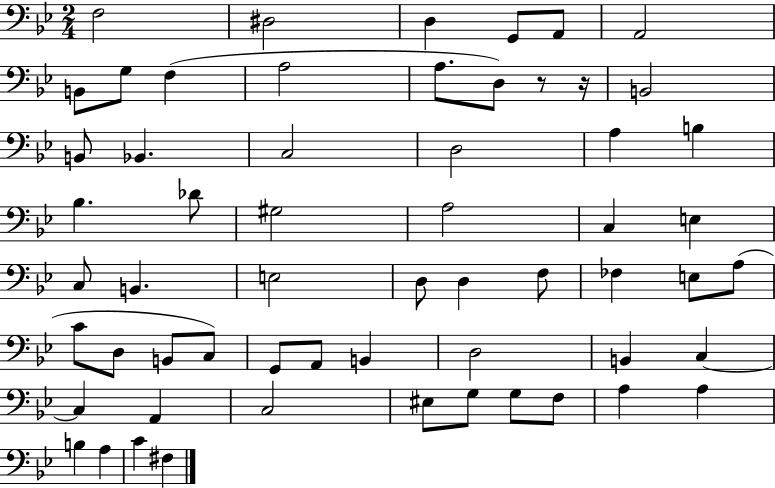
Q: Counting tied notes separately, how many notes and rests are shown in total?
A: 59